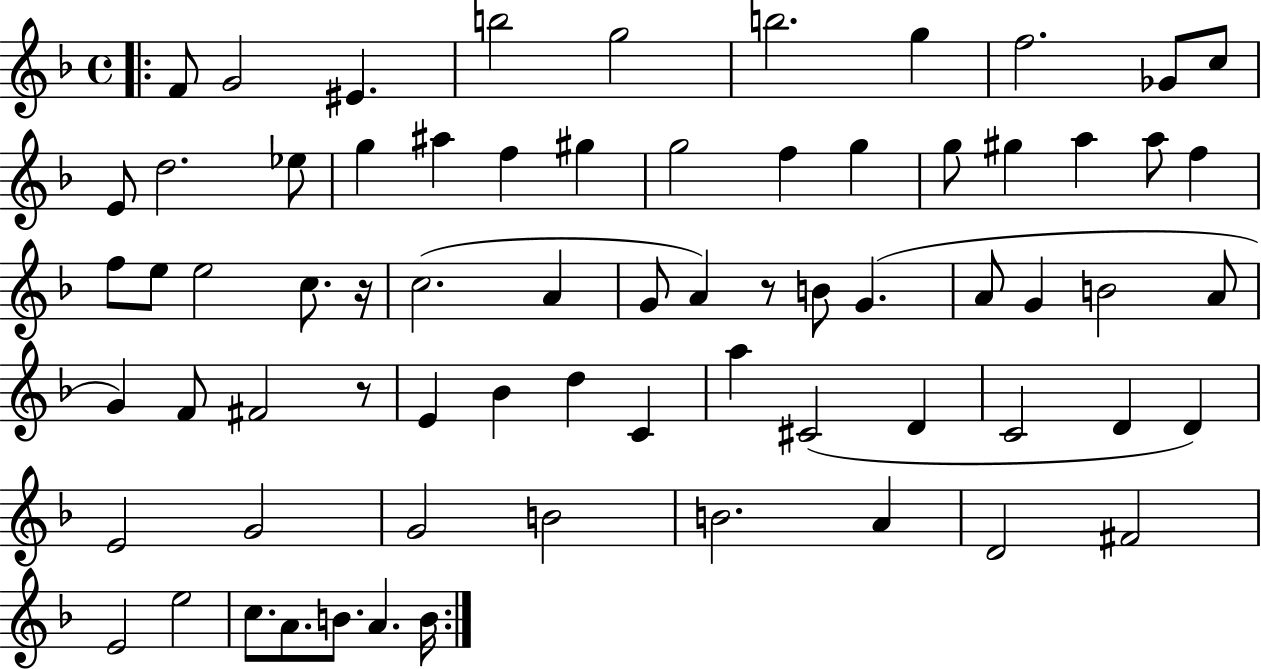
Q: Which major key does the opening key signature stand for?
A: F major